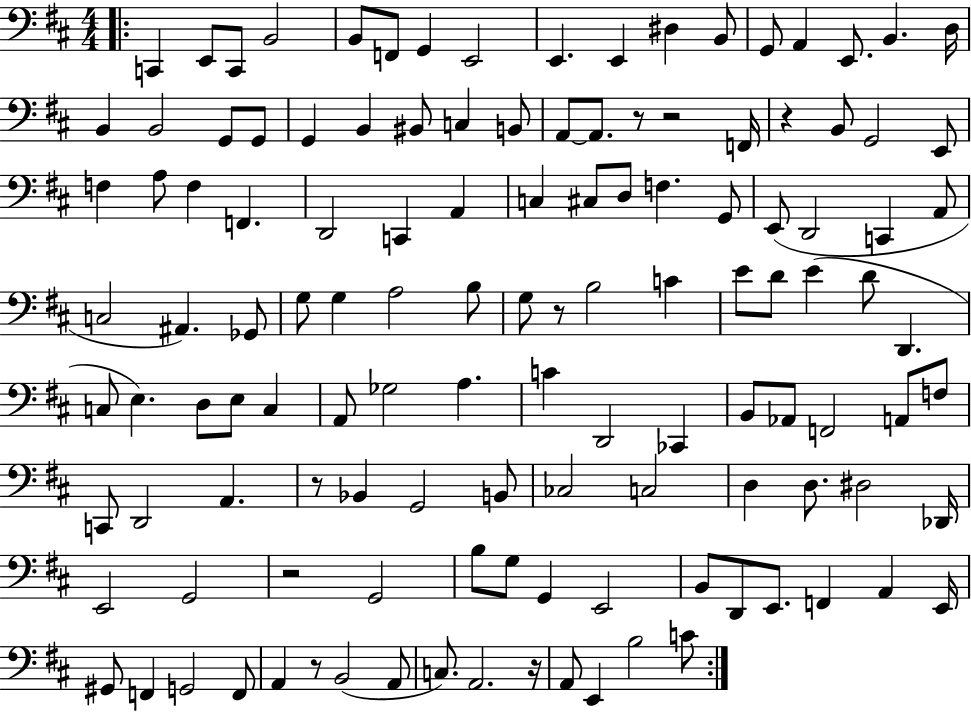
C2/q E2/e C2/e B2/h B2/e F2/e G2/q E2/h E2/q. E2/q D#3/q B2/e G2/e A2/q E2/e. B2/q. D3/s B2/q B2/h G2/e G2/e G2/q B2/q B#2/e C3/q B2/e A2/e A2/e. R/e R/h F2/s R/q B2/e G2/h E2/e F3/q A3/e F3/q F2/q. D2/h C2/q A2/q C3/q C#3/e D3/e F3/q. G2/e E2/e D2/h C2/q A2/e C3/h A#2/q. Gb2/e G3/e G3/q A3/h B3/e G3/e R/e B3/h C4/q E4/e D4/e E4/q D4/e D2/q. C3/e E3/q. D3/e E3/e C3/q A2/e Gb3/h A3/q. C4/q D2/h Cb2/q B2/e Ab2/e F2/h A2/e F3/e C2/e D2/h A2/q. R/e Bb2/q G2/h B2/e Cb3/h C3/h D3/q D3/e. D#3/h Db2/s E2/h G2/h R/h G2/h B3/e G3/e G2/q E2/h B2/e D2/e E2/e. F2/q A2/q E2/s G#2/e F2/q G2/h F2/e A2/q R/e B2/h A2/e C3/e. A2/h. R/s A2/e E2/q B3/h C4/e